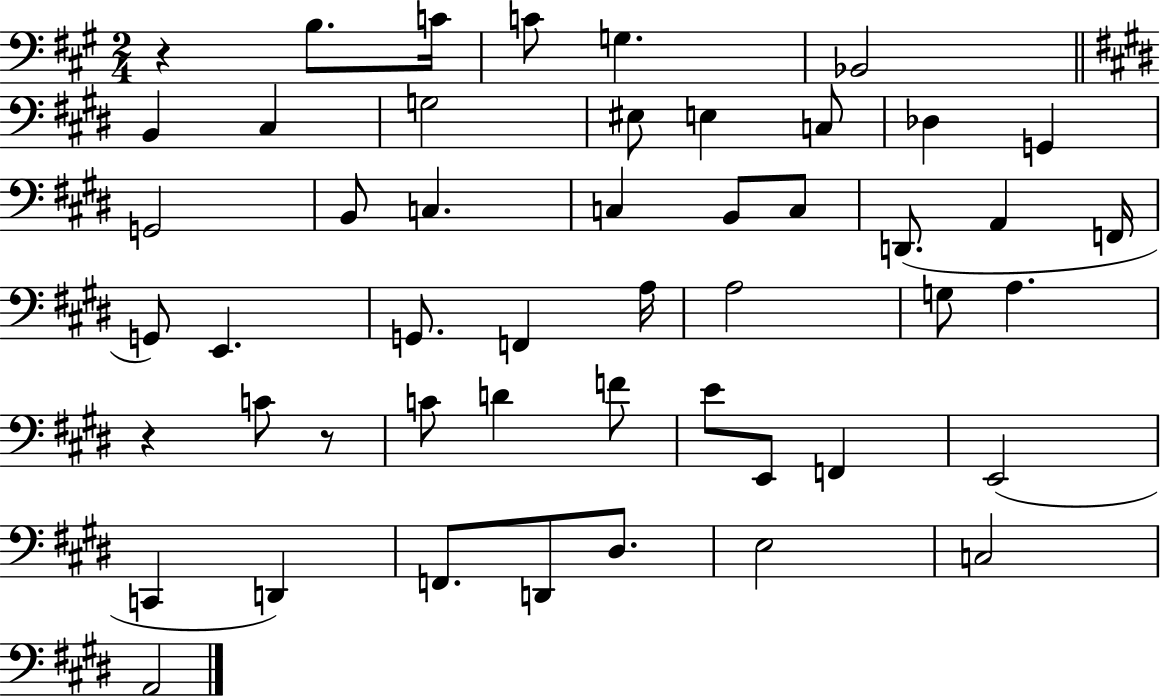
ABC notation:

X:1
T:
M:2/4
L:1/8
K:A clef=bass
z2 B,3/2 =C/2 | =C =G,3 | _B,,4 ||
K:E clef=bass
B,,2 C,2 | =G,4 | ^E, =E,2 =C, | _D,2 =G,,2 |
=G,,4 | B,, =C,3 | =C,2 B,, =C, | (=D,,3/2 A,,2 =F,,/2 |
=G,,) E,,3 | =G,,3/2 =F,,2 A,/2 | A,4 | =G, A,3 |
z2 =C z | =C =D2 =F | E E,, =F,,2 | (E,,4 |
=C,,2 =D,,2) | =F,,3/2 =D,, ^D,3/2 | E,4 | =C,4 |
A,,4 |]